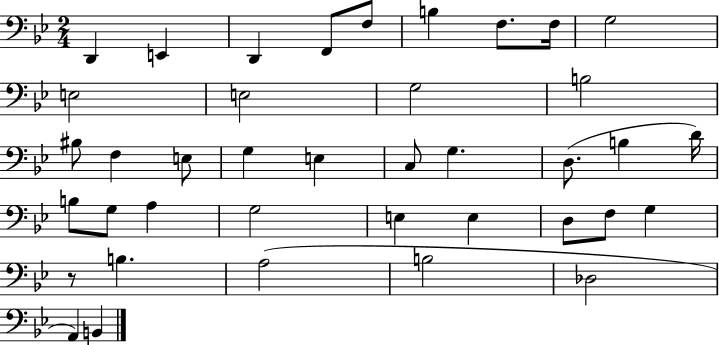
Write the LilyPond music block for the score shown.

{
  \clef bass
  \numericTimeSignature
  \time 2/4
  \key bes \major
  d,4 e,4 | d,4 f,8 f8 | b4 f8. f16 | g2 | \break e2 | e2 | g2 | b2 | \break bis8 f4 e8 | g4 e4 | c8 g4. | d8.( b4 d'16) | \break b8 g8 a4 | g2 | e4 e4 | d8 f8 g4 | \break r8 b4. | a2( | b2 | des2 | \break a,4) b,4 | \bar "|."
}